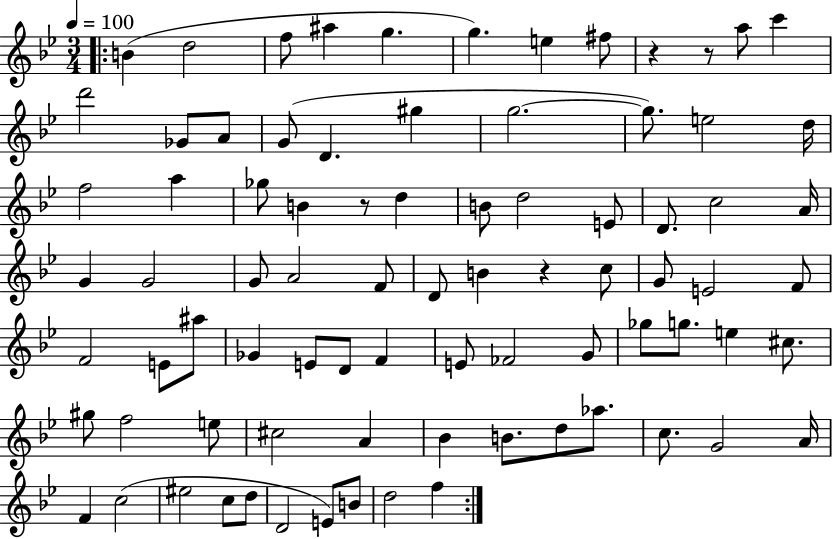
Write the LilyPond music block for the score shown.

{
  \clef treble
  \numericTimeSignature
  \time 3/4
  \key bes \major
  \tempo 4 = 100
  \repeat volta 2 { \bar ".|:" b'4( d''2 | f''8 ais''4 g''4. | g''4.) e''4 fis''8 | r4 r8 a''8 c'''4 | \break d'''2 ges'8 a'8 | g'8( d'4. gis''4 | g''2.~ | g''8.) e''2 d''16 | \break f''2 a''4 | ges''8 b'4 r8 d''4 | b'8 d''2 e'8 | d'8. c''2 a'16 | \break g'4 g'2 | g'8 a'2 f'8 | d'8 b'4 r4 c''8 | g'8 e'2 f'8 | \break f'2 e'8 ais''8 | ges'4 e'8 d'8 f'4 | e'8 fes'2 g'8 | ges''8 g''8. e''4 cis''8. | \break gis''8 f''2 e''8 | cis''2 a'4 | bes'4 b'8. d''8 aes''8. | c''8. g'2 a'16 | \break f'4 c''2( | eis''2 c''8 d''8 | d'2 e'8) b'8 | d''2 f''4 | \break }
}